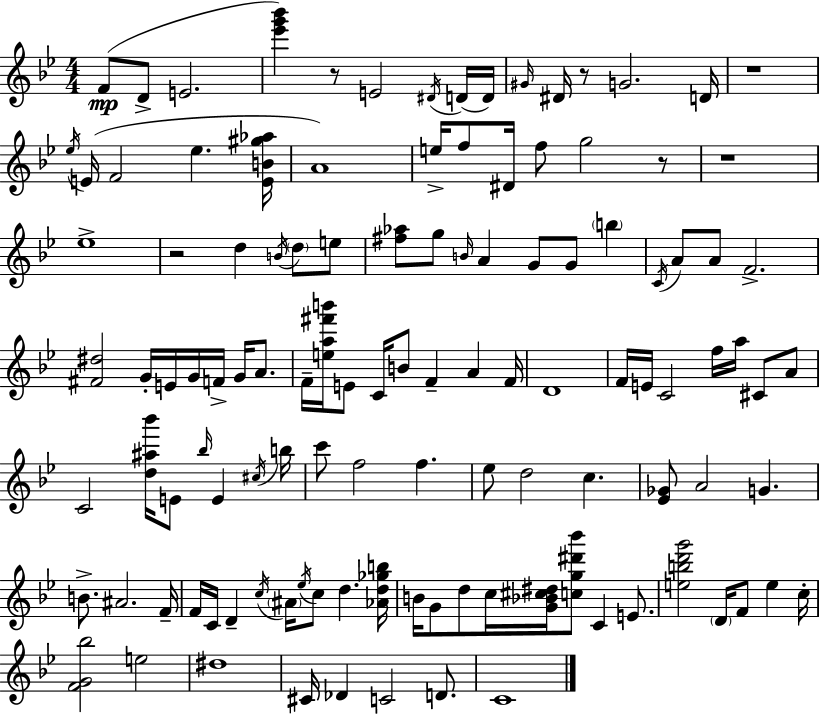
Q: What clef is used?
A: treble